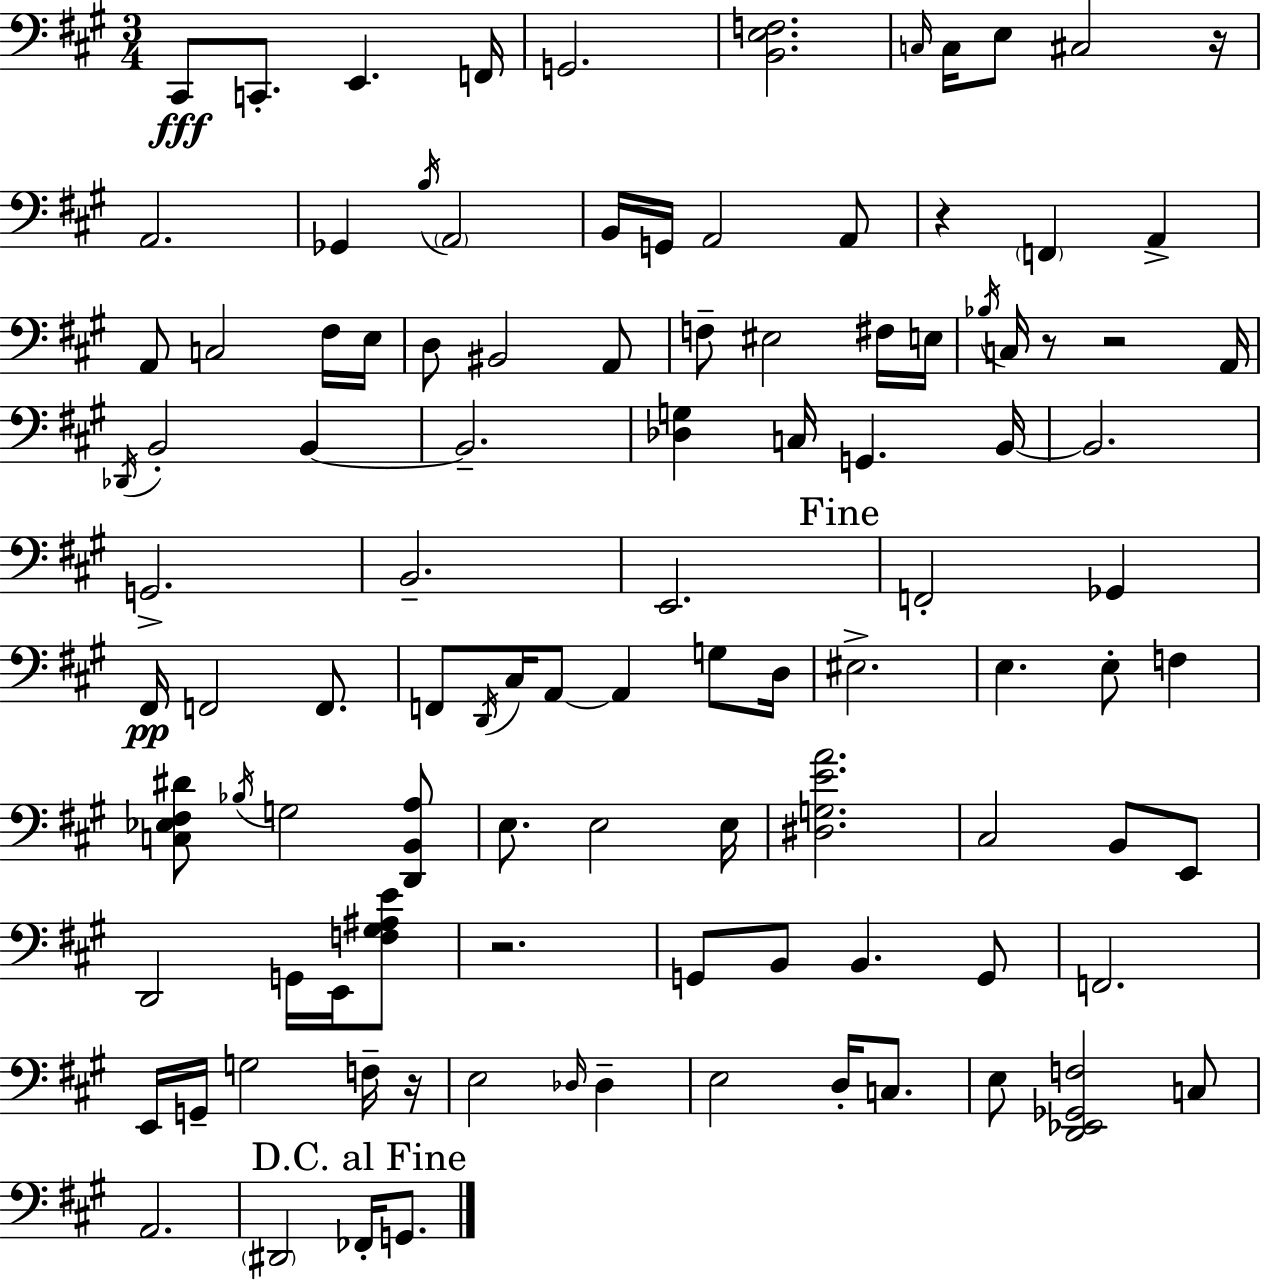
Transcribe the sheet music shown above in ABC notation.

X:1
T:
M:3/4
L:1/8
K:A clef=bass
!fff!C,, .=C,,3/2 E,,3 =F,,/2 | =G,,6 | [B,,E,=F,]6 | {=C,/2} =C,/2 E, ^C,4 z/2 |
A,,6 | _G,,2 {/B,/2} A,,4 | B,,/2 =G,,/2 A,,4 A,, | z2 =F,,2 !accent!A,,2 |
A,, =C,4 F,/2 E,/2 | D, ^B,,4 A,, | !tenuto!=F, ^E,4 ^F,/2 =E,/2 | {/_B,/2} =C,/2 z z4 A,,/2 |
{/_D,,/2} .B,,4 B,,2- | !tenuto!B,,6 | [_D,=G,]2 =C,/2 =G,,3 B,,/2- | B,,6 |
!accent!=G,,6 | !tenuto!B,,6 | E,,6 "^Fine"| .=F,,4 _G,,2 |
!pp!F,,/2 =F,,4 =F,,3/2 | =F,, {/D,,/2} C,/2 A,,- A,,2 =G, D,/2 | !accent!^E,6 | E,3 .E, =F,2 |
[=C,_E,F,^D] {/_B,/2} =G,4 [=D,,=B,,A,] | E,3/2 E,4 E,/2 | [^D,=G,EA]6 | C,4 B,, E,, |
D,,4 =G,,/2 E,,/2 [=F,^G,^A,E] | z6 | =G,, B,, B,,3 =G,, | =F,,6 |
E,,/2 !tenuto!=G,,/2 =G,4 !tenuto!=F,/2 z/2 | E,4 {_D,/2} !tenuto!_D,2 | E,4 .D,/2 =C,3/2 | E, [D,,_E,,_G,,=F,]4 =C, |
A,,6 | ^D,,4 ._F,,/2 =G,,3/2 "^D.C. al Fine"|]